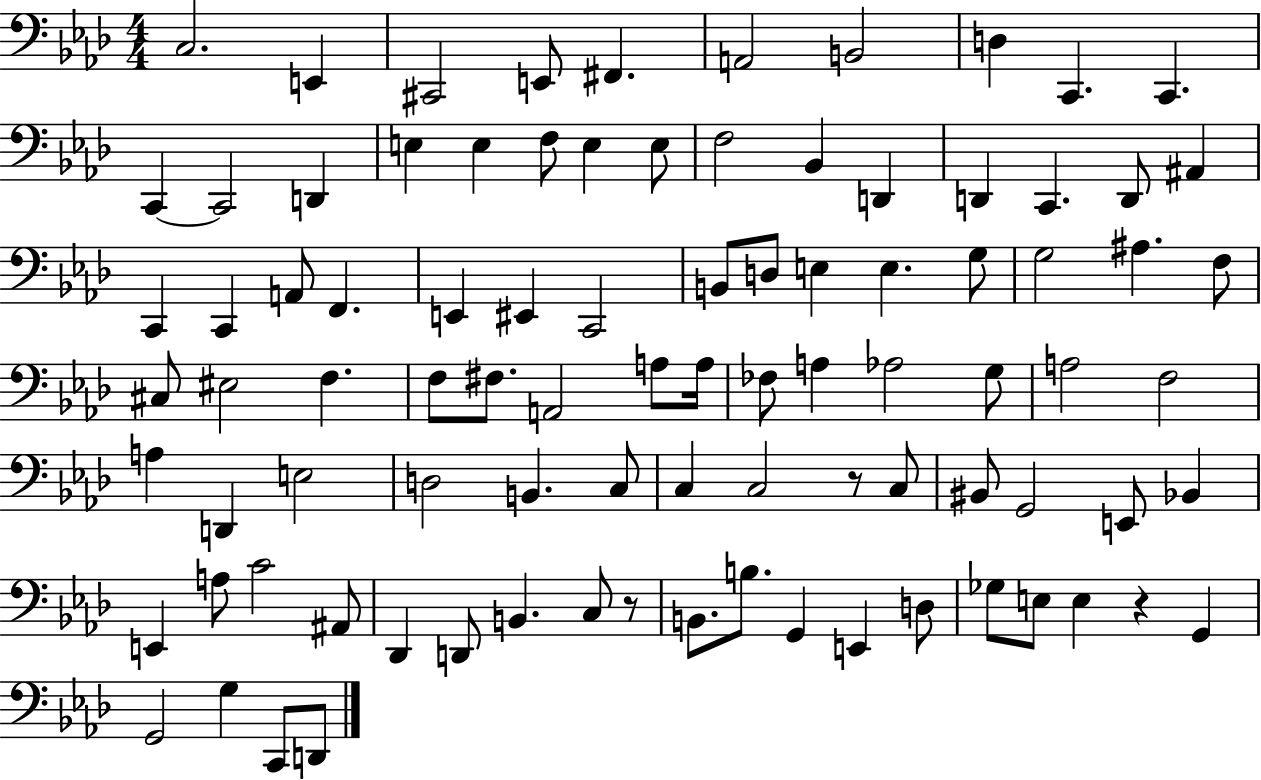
C3/h. E2/q C#2/h E2/e F#2/q. A2/h B2/h D3/q C2/q. C2/q. C2/q C2/h D2/q E3/q E3/q F3/e E3/q E3/e F3/h Bb2/q D2/q D2/q C2/q. D2/e A#2/q C2/q C2/q A2/e F2/q. E2/q E#2/q C2/h B2/e D3/e E3/q E3/q. G3/e G3/h A#3/q. F3/e C#3/e E#3/h F3/q. F3/e F#3/e. A2/h A3/e A3/s Fb3/e A3/q Ab3/h G3/e A3/h F3/h A3/q D2/q E3/h D3/h B2/q. C3/e C3/q C3/h R/e C3/e B#2/e G2/h E2/e Bb2/q E2/q A3/e C4/h A#2/e Db2/q D2/e B2/q. C3/e R/e B2/e. B3/e. G2/q E2/q D3/e Gb3/e E3/e E3/q R/q G2/q G2/h G3/q C2/e D2/e